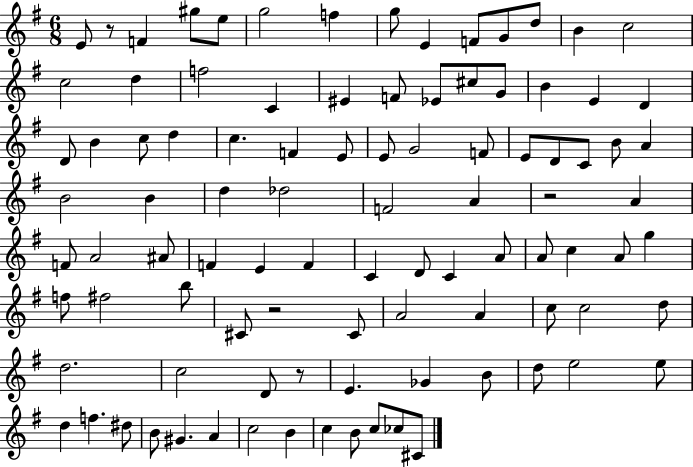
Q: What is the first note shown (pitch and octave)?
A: E4